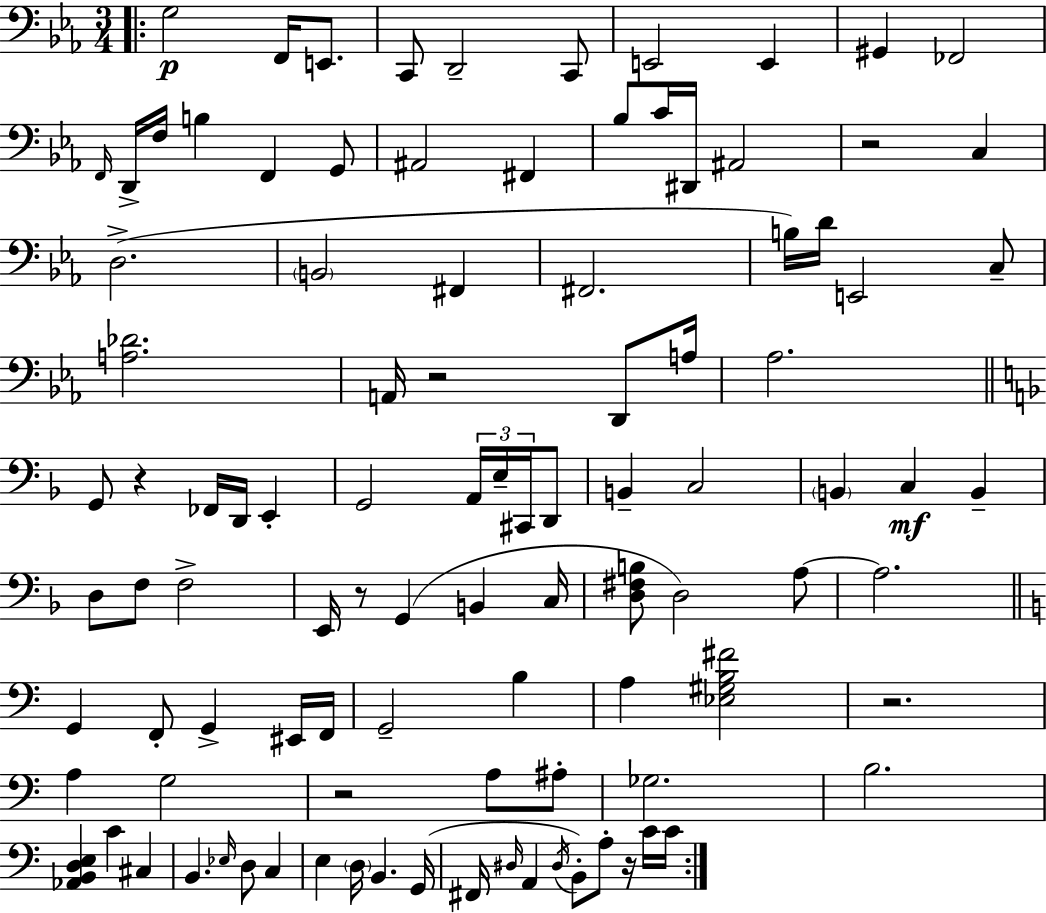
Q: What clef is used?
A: bass